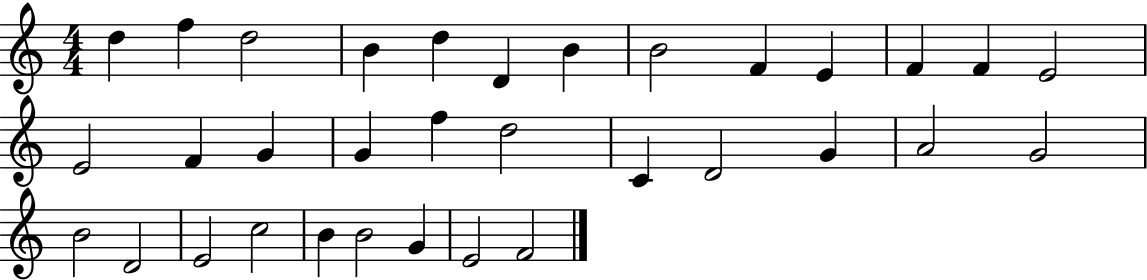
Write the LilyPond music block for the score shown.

{
  \clef treble
  \numericTimeSignature
  \time 4/4
  \key c \major
  d''4 f''4 d''2 | b'4 d''4 d'4 b'4 | b'2 f'4 e'4 | f'4 f'4 e'2 | \break e'2 f'4 g'4 | g'4 f''4 d''2 | c'4 d'2 g'4 | a'2 g'2 | \break b'2 d'2 | e'2 c''2 | b'4 b'2 g'4 | e'2 f'2 | \break \bar "|."
}